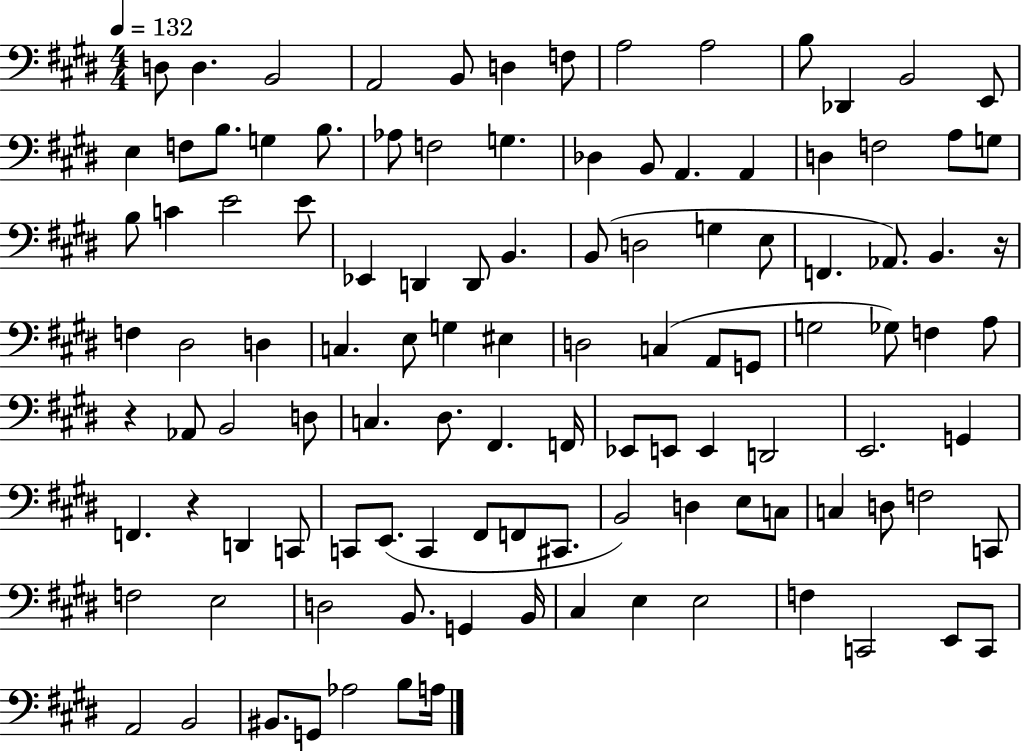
{
  \clef bass
  \numericTimeSignature
  \time 4/4
  \key e \major
  \tempo 4 = 132
  d8 d4. b,2 | a,2 b,8 d4 f8 | a2 a2 | b8 des,4 b,2 e,8 | \break e4 f8 b8. g4 b8. | aes8 f2 g4. | des4 b,8 a,4. a,4 | d4 f2 a8 g8 | \break b8 c'4 e'2 e'8 | ees,4 d,4 d,8 b,4. | b,8( d2 g4 e8 | f,4. aes,8.) b,4. r16 | \break f4 dis2 d4 | c4. e8 g4 eis4 | d2 c4( a,8 g,8 | g2 ges8) f4 a8 | \break r4 aes,8 b,2 d8 | c4. dis8. fis,4. f,16 | ees,8 e,8 e,4 d,2 | e,2. g,4 | \break f,4. r4 d,4 c,8 | c,8 e,8.( c,4 fis,8 f,8 cis,8. | b,2) d4 e8 c8 | c4 d8 f2 c,8 | \break f2 e2 | d2 b,8. g,4 b,16 | cis4 e4 e2 | f4 c,2 e,8 c,8 | \break a,2 b,2 | bis,8. g,8 aes2 b8 a16 | \bar "|."
}